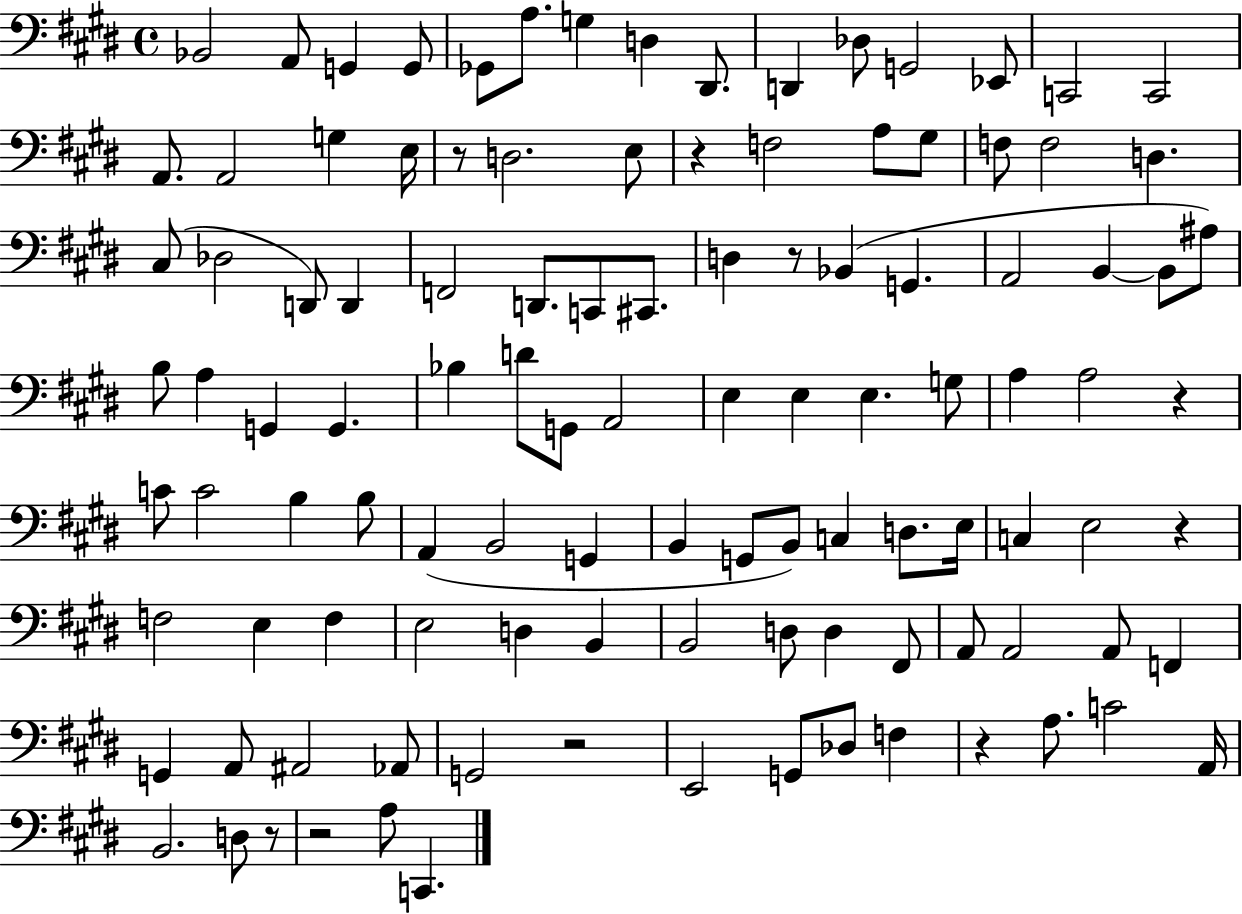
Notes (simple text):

Bb2/h A2/e G2/q G2/e Gb2/e A3/e. G3/q D3/q D#2/e. D2/q Db3/e G2/h Eb2/e C2/h C2/h A2/e. A2/h G3/q E3/s R/e D3/h. E3/e R/q F3/h A3/e G#3/e F3/e F3/h D3/q. C#3/e Db3/h D2/e D2/q F2/h D2/e. C2/e C#2/e. D3/q R/e Bb2/q G2/q. A2/h B2/q B2/e A#3/e B3/e A3/q G2/q G2/q. Bb3/q D4/e G2/e A2/h E3/q E3/q E3/q. G3/e A3/q A3/h R/q C4/e C4/h B3/q B3/e A2/q B2/h G2/q B2/q G2/e B2/e C3/q D3/e. E3/s C3/q E3/h R/q F3/h E3/q F3/q E3/h D3/q B2/q B2/h D3/e D3/q F#2/e A2/e A2/h A2/e F2/q G2/q A2/e A#2/h Ab2/e G2/h R/h E2/h G2/e Db3/e F3/q R/q A3/e. C4/h A2/s B2/h. D3/e R/e R/h A3/e C2/q.